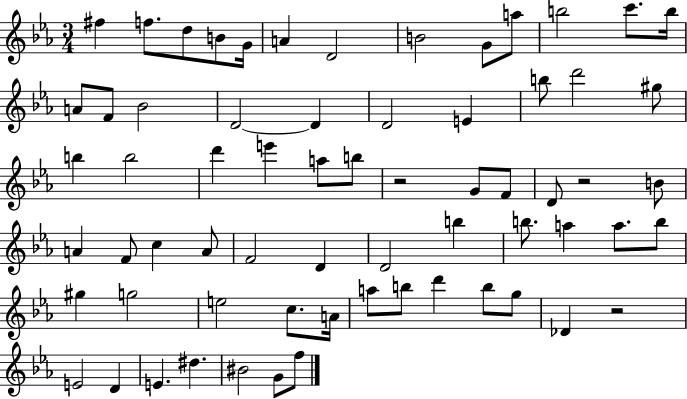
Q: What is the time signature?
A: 3/4